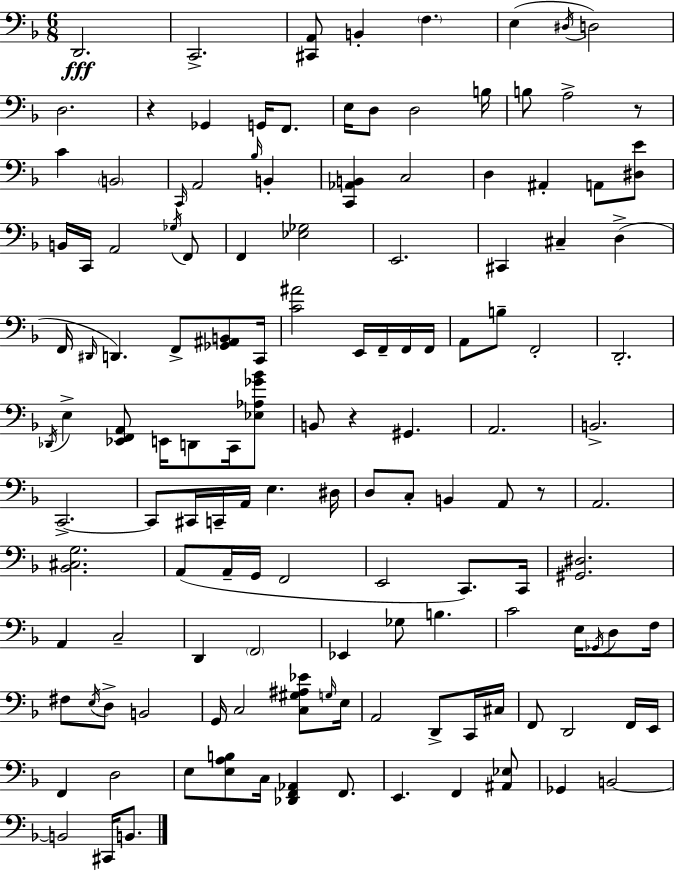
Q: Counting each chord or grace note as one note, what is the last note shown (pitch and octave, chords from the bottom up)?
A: B2